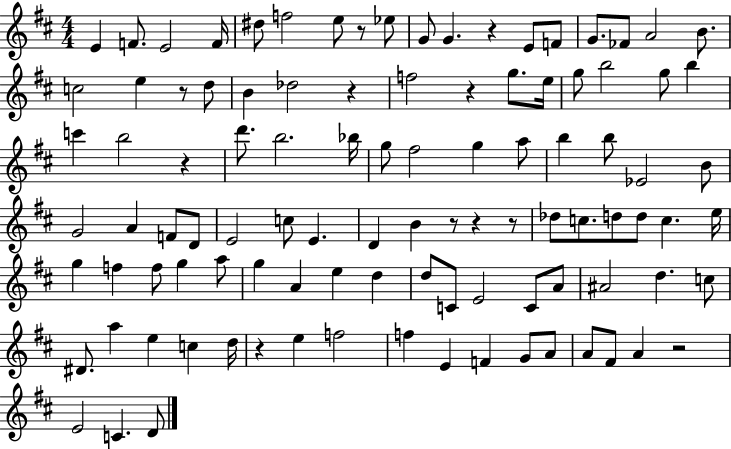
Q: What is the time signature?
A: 4/4